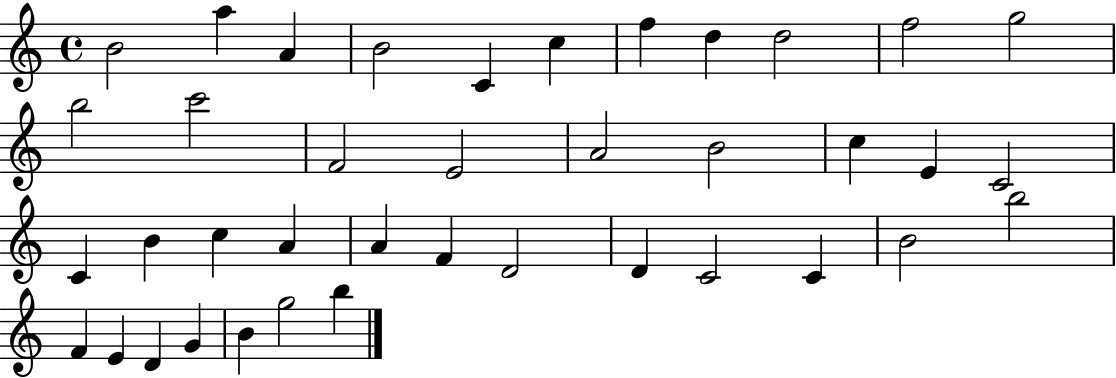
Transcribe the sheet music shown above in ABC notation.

X:1
T:
M:C
L:1/8
K:C
B4 a2 A2 | B4 C2 c2 | f2 d2 d4 | f4 g4 |
b4 c'4 | F4 E4 | A4 B4 | c2 E2 C4 |
C2 B2 c2 A2 | A2 F2 D4 | D2 C4 C2 | B4 b4 |
F2 E2 D2 G2 | B2 g4 b2 |]